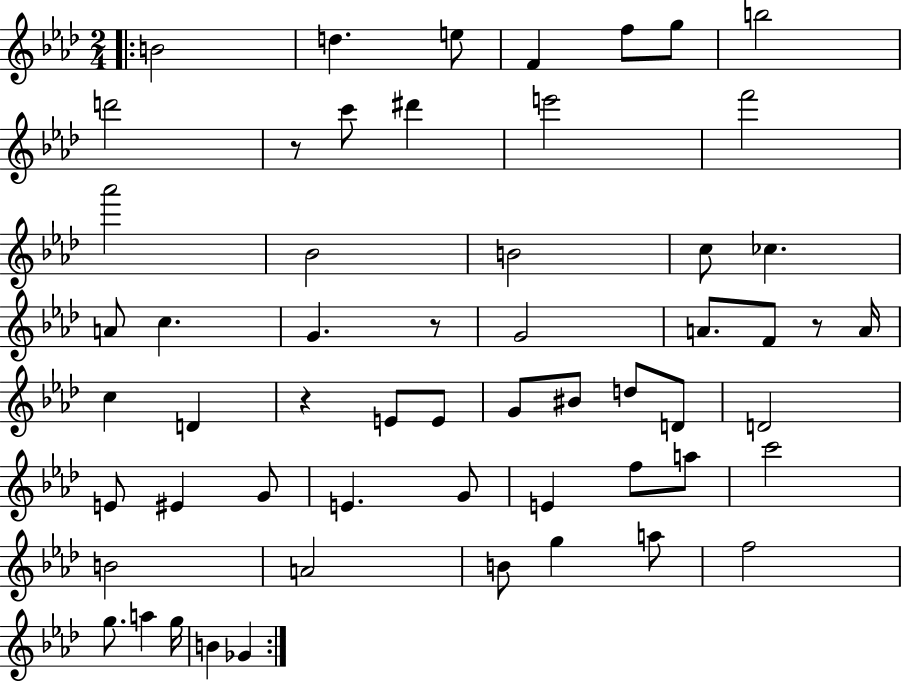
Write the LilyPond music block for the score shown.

{
  \clef treble
  \numericTimeSignature
  \time 2/4
  \key aes \major
  \repeat volta 2 { \bar ".|:" b'2 | d''4. e''8 | f'4 f''8 g''8 | b''2 | \break d'''2 | r8 c'''8 dis'''4 | e'''2 | f'''2 | \break aes'''2 | bes'2 | b'2 | c''8 ces''4. | \break a'8 c''4. | g'4. r8 | g'2 | a'8. f'8 r8 a'16 | \break c''4 d'4 | r4 e'8 e'8 | g'8 bis'8 d''8 d'8 | d'2 | \break e'8 eis'4 g'8 | e'4. g'8 | e'4 f''8 a''8 | c'''2 | \break b'2 | a'2 | b'8 g''4 a''8 | f''2 | \break g''8. a''4 g''16 | b'4 ges'4 | }
}